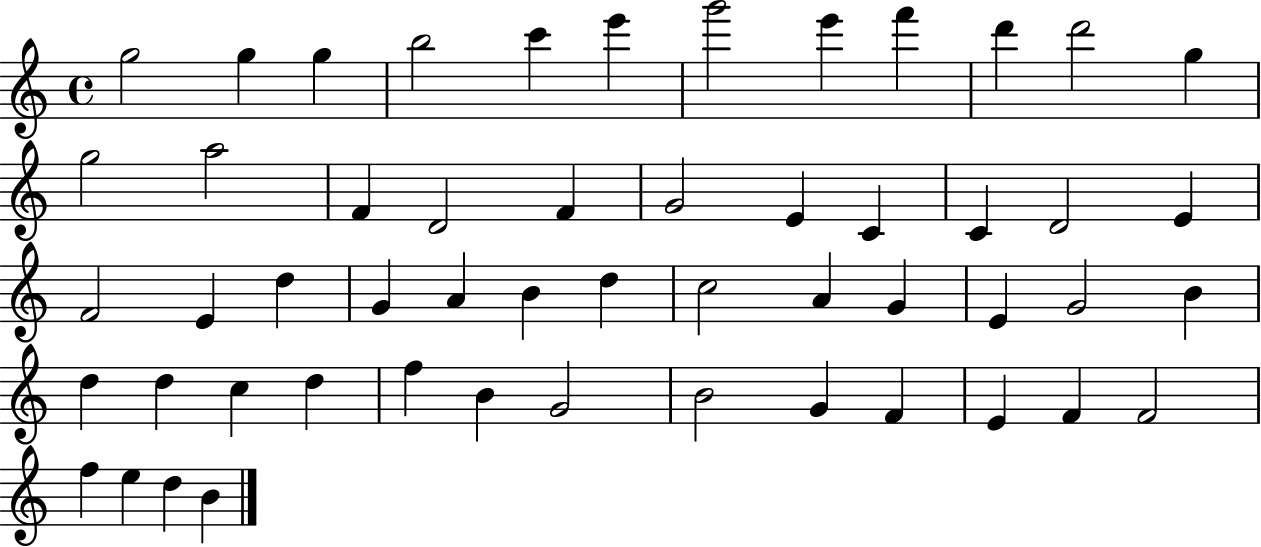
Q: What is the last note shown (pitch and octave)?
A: B4